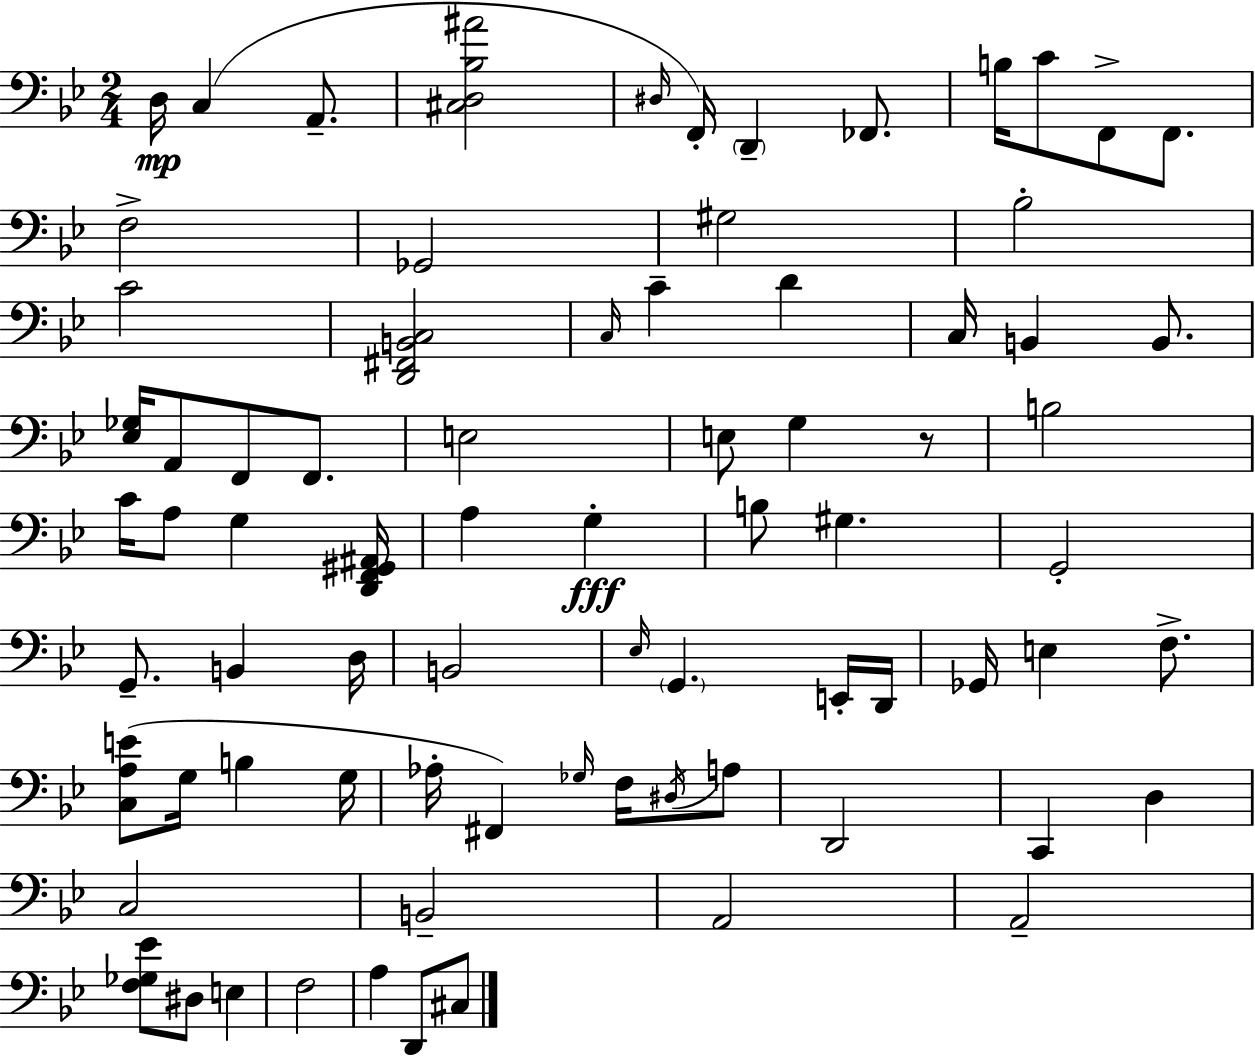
{
  \clef bass
  \numericTimeSignature
  \time 2/4
  \key bes \major
  d16\mp c4( a,8.-- | <cis d bes ais'>2 | \grace { dis16 }) f,16-. \parenthesize d,4-- fes,8. | b16 c'8 f,8-> f,8. | \break f2-> | ges,2 | gis2 | bes2-. | \break c'2 | <d, fis, b, c>2 | \grace { c16 } c'4-- d'4 | c16 b,4 b,8. | \break <ees ges>16 a,8 f,8 f,8. | e2 | e8 g4 r8 | b2 | \break c'16 a8 g4 <d, f, gis, ais,>16 | a4 g4-.\fff | b8 gis4. | g,2-. | \break g,8.-- b,4 d16 | b,2 | \grace { ees16 } \parenthesize g,4. e,16-. d,16 | ges,16 e4 f8.-> | \break <c a e'>8( g16 b4 g16 | aes16-. fis,4) \grace { ges16 } f16 \acciaccatura { dis16 } a8 | d,2 | c,4 d4 | \break c2 | b,2-- | a,2 | a,2-- | \break <f ges ees'>8 dis8 e4 | f2 | a4 d,8 cis8 | \bar "|."
}